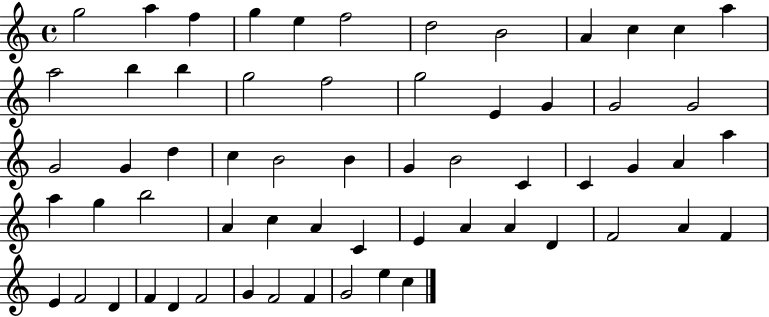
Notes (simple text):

G5/h A5/q F5/q G5/q E5/q F5/h D5/h B4/h A4/q C5/q C5/q A5/q A5/h B5/q B5/q G5/h F5/h G5/h E4/q G4/q G4/h G4/h G4/h G4/q D5/q C5/q B4/h B4/q G4/q B4/h C4/q C4/q G4/q A4/q A5/q A5/q G5/q B5/h A4/q C5/q A4/q C4/q E4/q A4/q A4/q D4/q F4/h A4/q F4/q E4/q F4/h D4/q F4/q D4/q F4/h G4/q F4/h F4/q G4/h E5/q C5/q